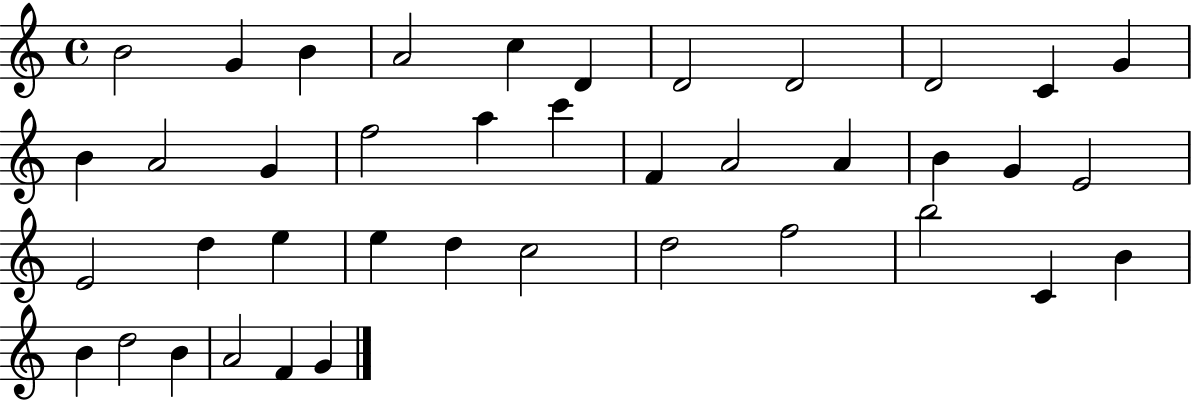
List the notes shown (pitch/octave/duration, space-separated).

B4/h G4/q B4/q A4/h C5/q D4/q D4/h D4/h D4/h C4/q G4/q B4/q A4/h G4/q F5/h A5/q C6/q F4/q A4/h A4/q B4/q G4/q E4/h E4/h D5/q E5/q E5/q D5/q C5/h D5/h F5/h B5/h C4/q B4/q B4/q D5/h B4/q A4/h F4/q G4/q